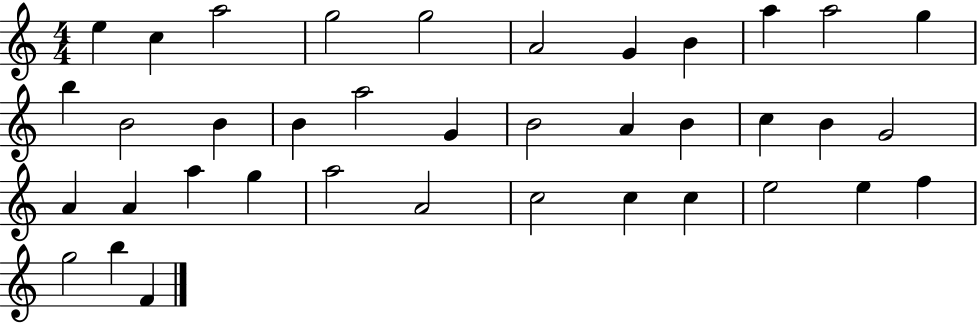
X:1
T:
M:4/4
L:1/8
K:C
e2 c2 a4 | g4 g4 | A4 G2 B2 | a2 a4 g2 |
b2 B4 B2 | B2 a4 G2 | B4 A2 B2 | c2 B2 G4 |
A2 A2 a2 g2 | a4 A4 | c4 c2 c2 | e4 e2 f2 |
g4 b2 F2 |]